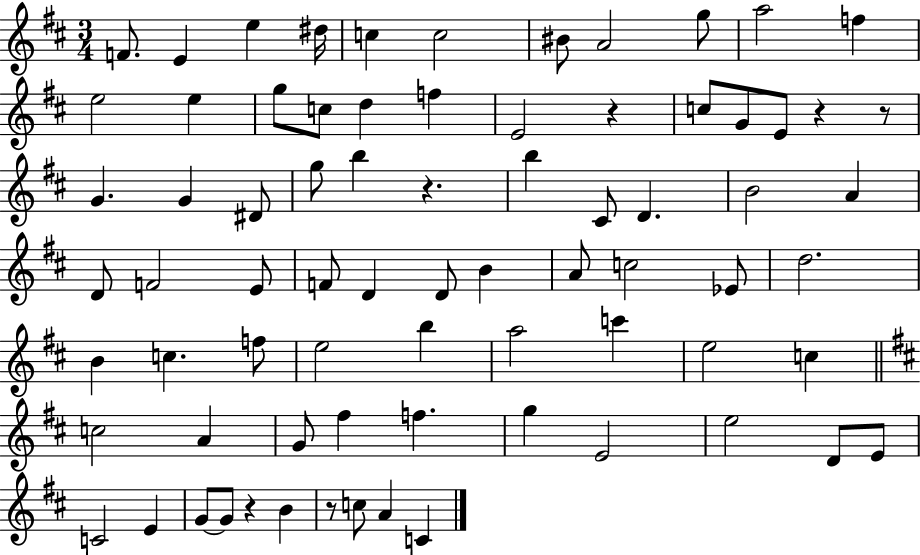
X:1
T:
M:3/4
L:1/8
K:D
=F3/2 E2 e2 ^d/2 | =c2 =c4 | ^B A4 g | a4 =f2 |
e4 e2 | g =c d2 =f2 | E4 z2 | =c G E z2 z |
G3 G2 ^D | g b2 z3 | b2 C D3 | B4 A2 |
D =F4 E | =F D2 D B2 | A =c4 _E | d6 |
B2 =c3 =f | e4 b2 | a4 =c'2 | e4 =c2 ||
K:Bm
=c4 A2 | G f2 =f3 | g2 E4 | e4 D E |
=C4 E2 | G- G z2 B2 | z =c A2 =C2 |]